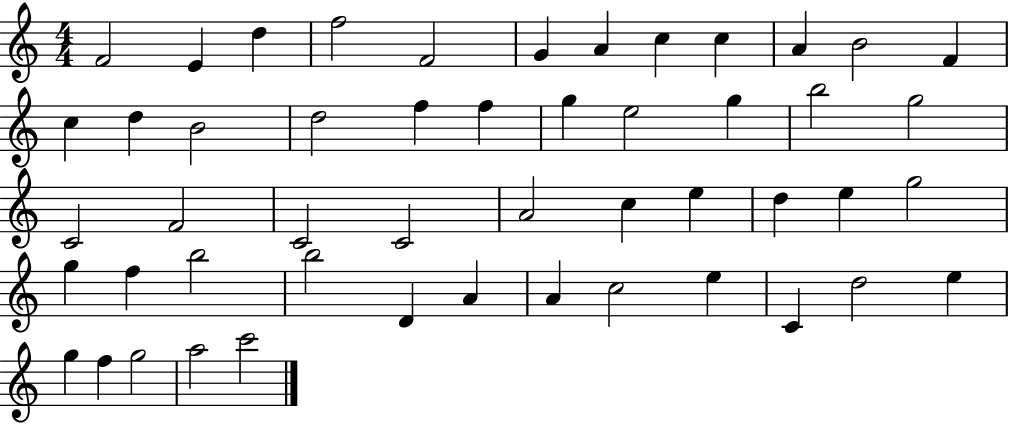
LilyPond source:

{
  \clef treble
  \numericTimeSignature
  \time 4/4
  \key c \major
  f'2 e'4 d''4 | f''2 f'2 | g'4 a'4 c''4 c''4 | a'4 b'2 f'4 | \break c''4 d''4 b'2 | d''2 f''4 f''4 | g''4 e''2 g''4 | b''2 g''2 | \break c'2 f'2 | c'2 c'2 | a'2 c''4 e''4 | d''4 e''4 g''2 | \break g''4 f''4 b''2 | b''2 d'4 a'4 | a'4 c''2 e''4 | c'4 d''2 e''4 | \break g''4 f''4 g''2 | a''2 c'''2 | \bar "|."
}